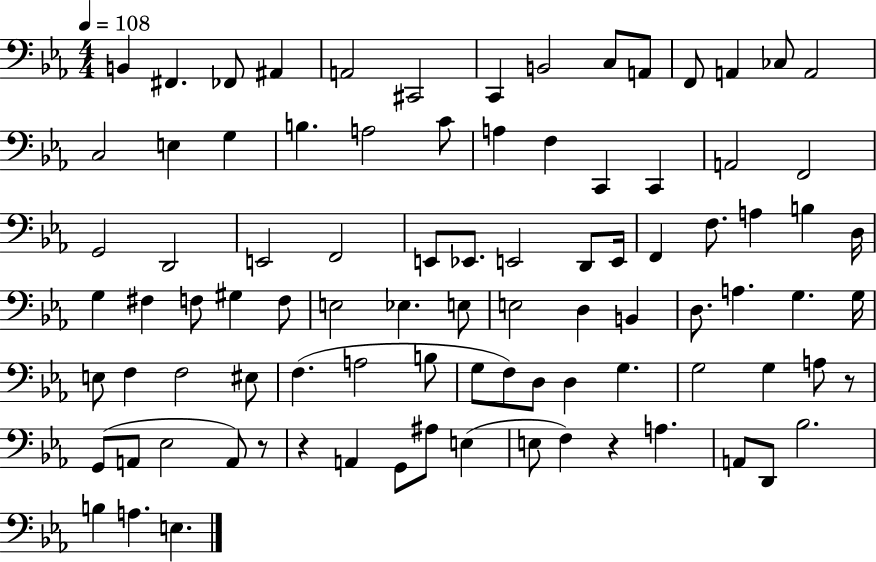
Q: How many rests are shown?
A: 4